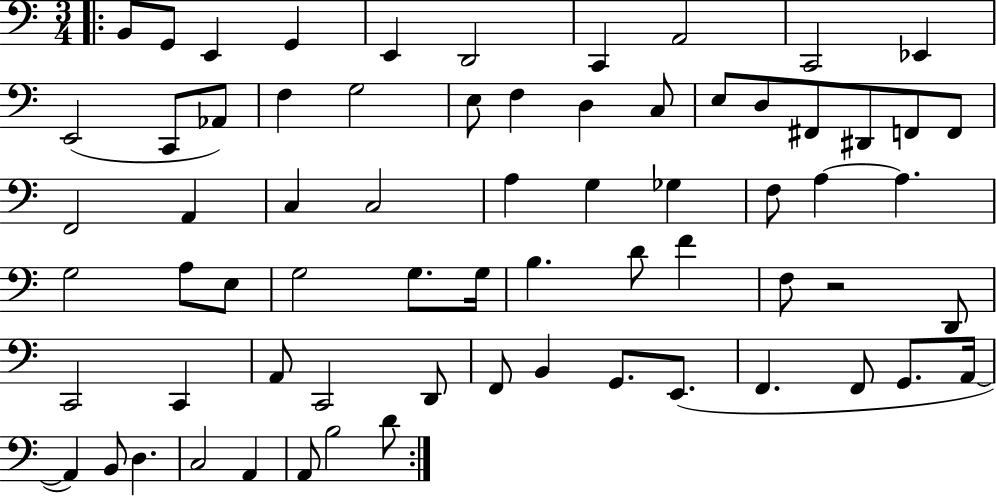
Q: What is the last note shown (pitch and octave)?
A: D4